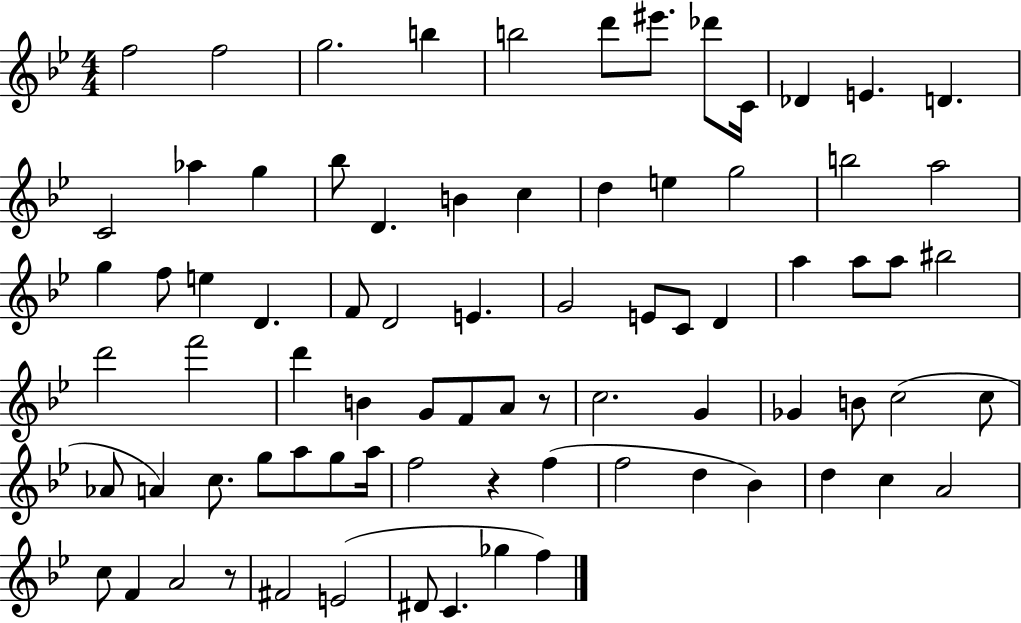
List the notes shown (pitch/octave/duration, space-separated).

F5/h F5/h G5/h. B5/q B5/h D6/e E#6/e. Db6/e C4/s Db4/q E4/q. D4/q. C4/h Ab5/q G5/q Bb5/e D4/q. B4/q C5/q D5/q E5/q G5/h B5/h A5/h G5/q F5/e E5/q D4/q. F4/e D4/h E4/q. G4/h E4/e C4/e D4/q A5/q A5/e A5/e B#5/h D6/h F6/h D6/q B4/q G4/e F4/e A4/e R/e C5/h. G4/q Gb4/q B4/e C5/h C5/e Ab4/e A4/q C5/e. G5/e A5/e G5/e A5/s F5/h R/q F5/q F5/h D5/q Bb4/q D5/q C5/q A4/h C5/e F4/q A4/h R/e F#4/h E4/h D#4/e C4/q. Gb5/q F5/q